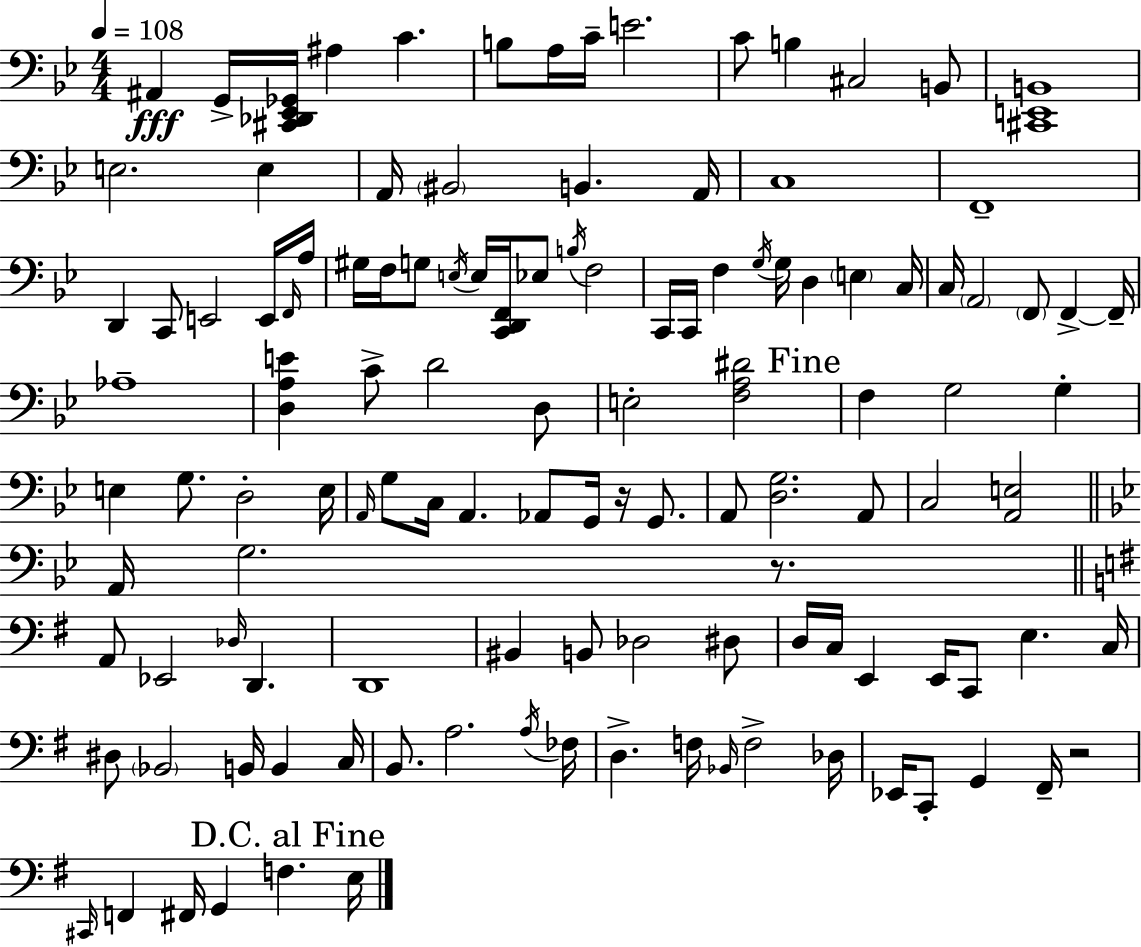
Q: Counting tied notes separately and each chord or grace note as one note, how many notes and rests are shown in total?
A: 121